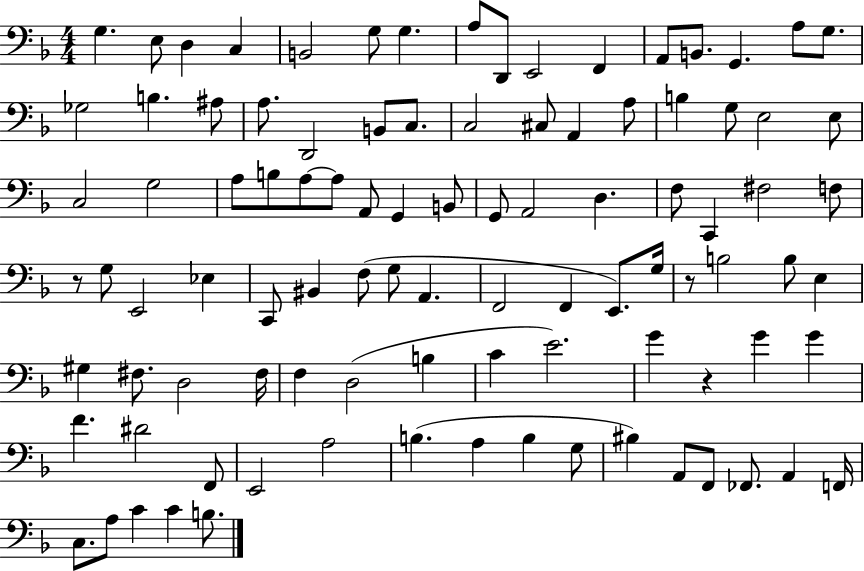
{
  \clef bass
  \numericTimeSignature
  \time 4/4
  \key f \major
  g4. e8 d4 c4 | b,2 g8 g4. | a8 d,8 e,2 f,4 | a,8 b,8. g,4. a8 g8. | \break ges2 b4. ais8 | a8. d,2 b,8 c8. | c2 cis8 a,4 a8 | b4 g8 e2 e8 | \break c2 g2 | a8 b8 a8~ a8 a,8 g,4 b,8 | g,8 a,2 d4. | f8 c,4 fis2 f8 | \break r8 g8 e,2 ees4 | c,8 bis,4 f8( g8 a,4. | f,2 f,4 e,8.) g16 | r8 b2 b8 e4 | \break gis4 fis8. d2 fis16 | f4 d2( b4 | c'4 e'2.) | g'4 r4 g'4 g'4 | \break f'4. dis'2 f,8 | e,2 a2 | b4.( a4 b4 g8 | bis4) a,8 f,8 fes,8. a,4 f,16 | \break c8. a8 c'4 c'4 b8. | \bar "|."
}